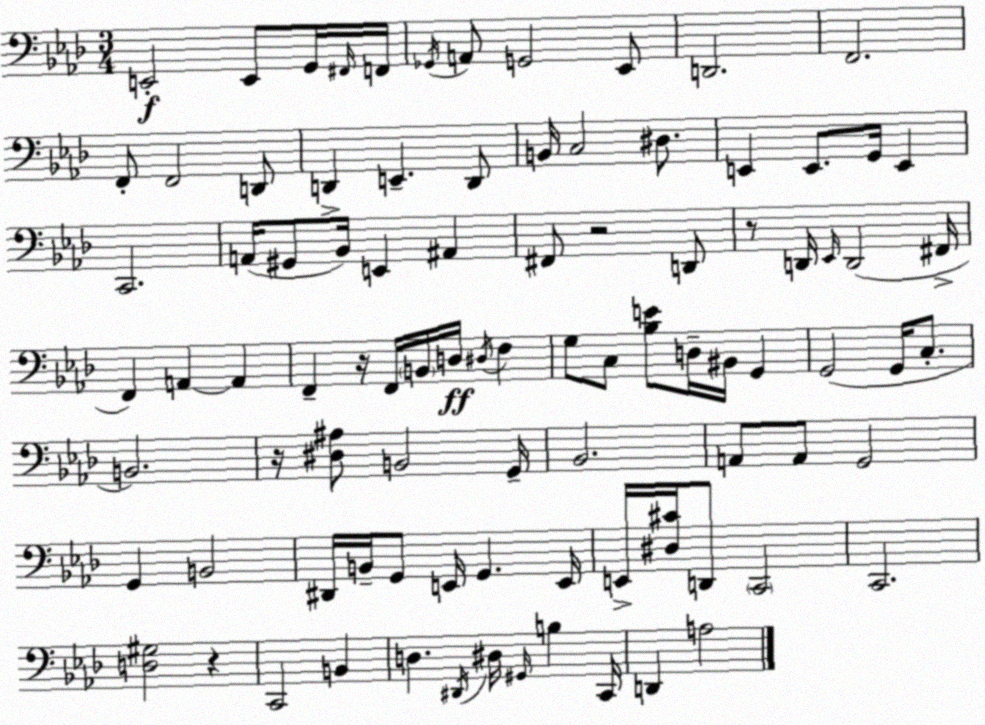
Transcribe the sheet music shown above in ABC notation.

X:1
T:
M:3/4
L:1/8
K:Fm clef=bass
!f!.=E,,4 =E,, G,,/2 {^F,,/2} =F,,/2 | {/_G,,/2} =A,, =G,,4 E,, | =D,,6 | F,,6 |
.F,, F,,4 =D,, | !accent!=D,,2 !tenuto!=E,,3 =D,, | =B,,/2 C,4 ^D,3/2 | =E,,2 =E,,3/2 G,,/2 =E,,2 |
C,,6 | (=A,,/2 ^G,, B,,/2) =E,,2 ^A,,2 | ^F,, z4 =D,, | z =D,,/2 {E,,/2} (=D,,4 !accent!^F,,/2 |
F,,2) =A,,2- =A,,2 | !tenuto!F,,2 z/2 F,,/2 =B,,/2 !ff!=D,/2 {/^D,/2} F,2 | G, C, [B,=E] !tenuto!=D,/2 ^B,,/2 G,,2 | (G,,4 G,,/2 .C,3/2 |
=B,,6) | z/2 [^D,^A,] =B,,4 !tenuto!G,,/2 | B,,6 | =A,, =A,, G,,4 |
G,,2 =B,,4 | ^D,,/2 !tenuto!=B,,/2 G,, =E,,/2 G,,3 =E,,/2 | !accent!=E,,/2 [^D,^C]/2 =D,, =C,,4 | C,,6 |
[=D,^G,]4 z2 | C,,4 =B,,2 | =D,3 {/^D,,/2} ^D,/2 {^G,,/2} =B,2 C,,/2 | =D,,2 =A,4 |]